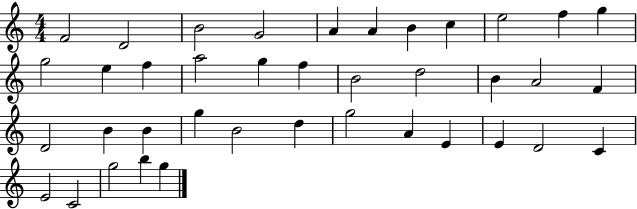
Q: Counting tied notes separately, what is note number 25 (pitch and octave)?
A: B4